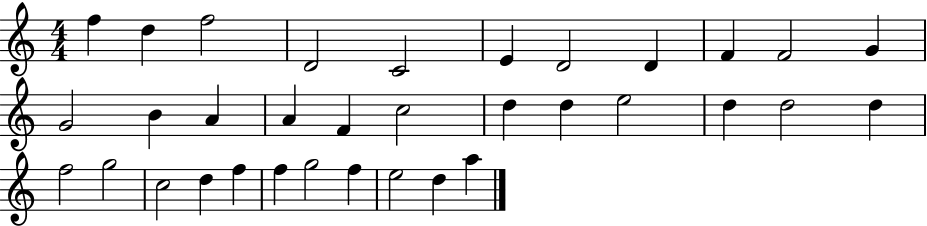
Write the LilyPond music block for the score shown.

{
  \clef treble
  \numericTimeSignature
  \time 4/4
  \key c \major
  f''4 d''4 f''2 | d'2 c'2 | e'4 d'2 d'4 | f'4 f'2 g'4 | \break g'2 b'4 a'4 | a'4 f'4 c''2 | d''4 d''4 e''2 | d''4 d''2 d''4 | \break f''2 g''2 | c''2 d''4 f''4 | f''4 g''2 f''4 | e''2 d''4 a''4 | \break \bar "|."
}